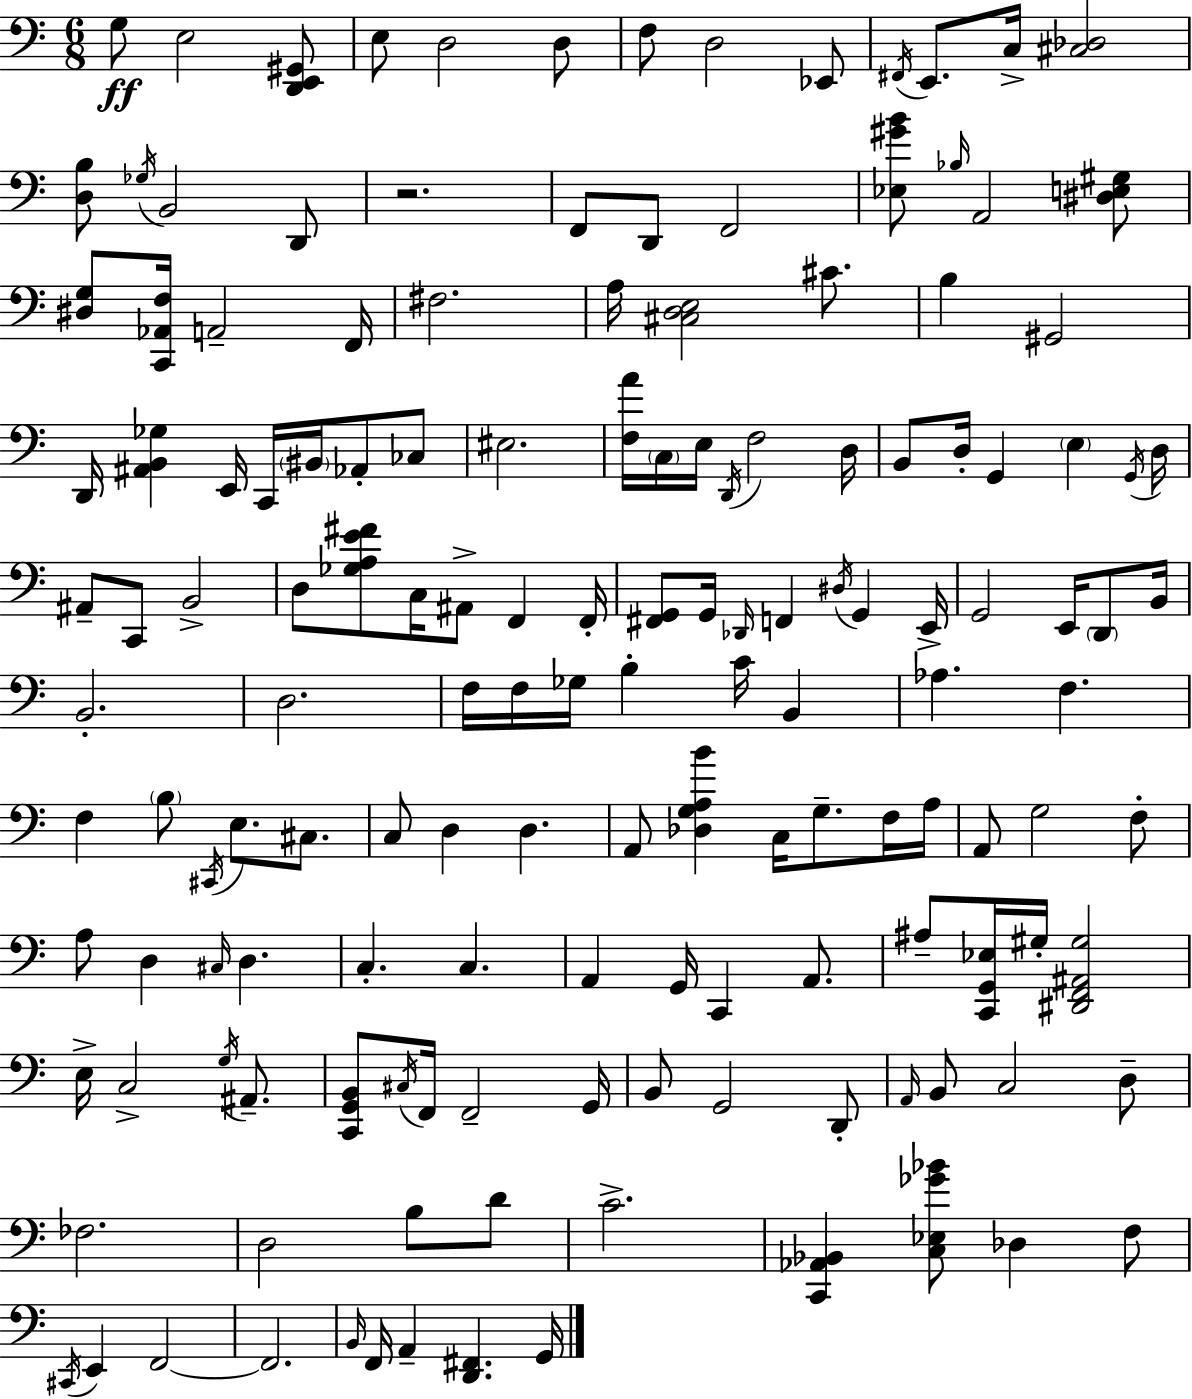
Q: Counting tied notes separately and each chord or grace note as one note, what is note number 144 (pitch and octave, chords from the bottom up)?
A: F2